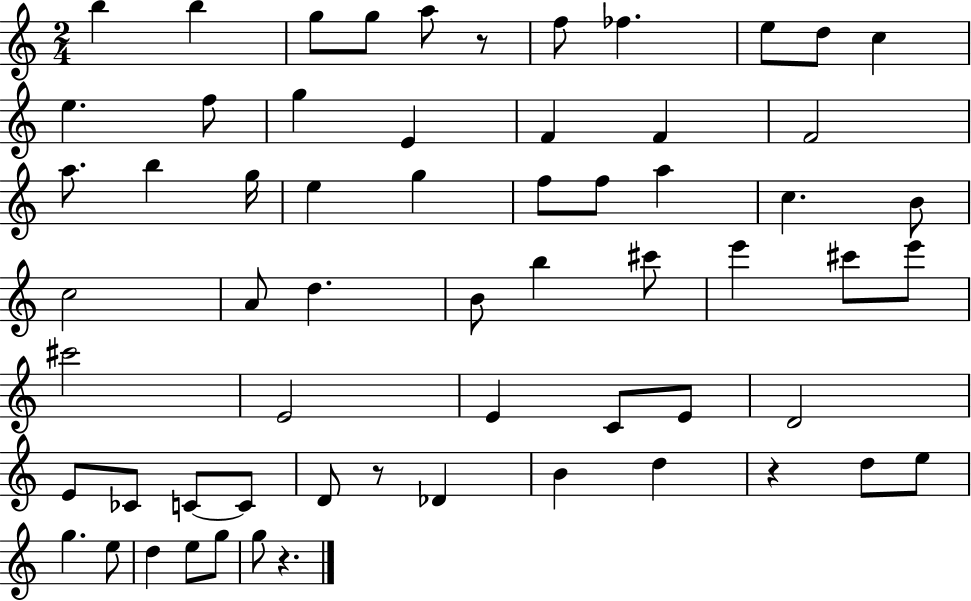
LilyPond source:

{
  \clef treble
  \numericTimeSignature
  \time 2/4
  \key c \major
  b''4 b''4 | g''8 g''8 a''8 r8 | f''8 fes''4. | e''8 d''8 c''4 | \break e''4. f''8 | g''4 e'4 | f'4 f'4 | f'2 | \break a''8. b''4 g''16 | e''4 g''4 | f''8 f''8 a''4 | c''4. b'8 | \break c''2 | a'8 d''4. | b'8 b''4 cis'''8 | e'''4 cis'''8 e'''8 | \break cis'''2 | e'2 | e'4 c'8 e'8 | d'2 | \break e'8 ces'8 c'8~ c'8 | d'8 r8 des'4 | b'4 d''4 | r4 d''8 e''8 | \break g''4. e''8 | d''4 e''8 g''8 | g''8 r4. | \bar "|."
}